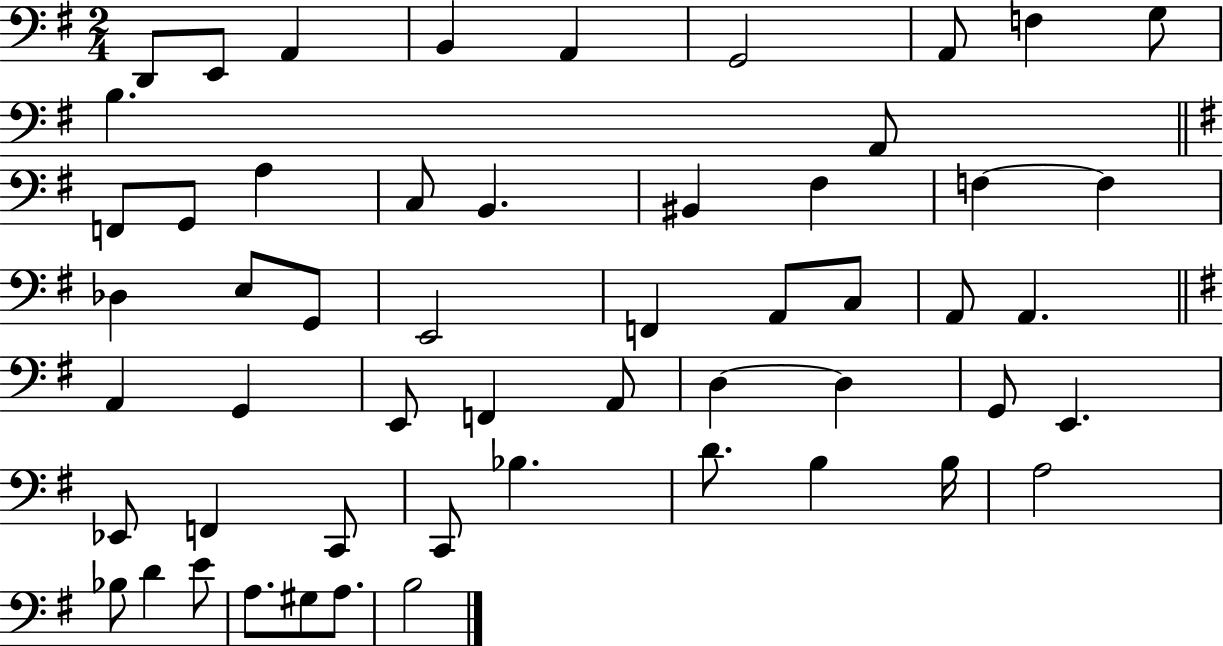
D2/e E2/e A2/q B2/q A2/q G2/h A2/e F3/q G3/e B3/q. A2/e F2/e G2/e A3/q C3/e B2/q. B#2/q F#3/q F3/q F3/q Db3/q E3/e G2/e E2/h F2/q A2/e C3/e A2/e A2/q. A2/q G2/q E2/e F2/q A2/e D3/q D3/q G2/e E2/q. Eb2/e F2/q C2/e C2/e Bb3/q. D4/e. B3/q B3/s A3/h Bb3/e D4/q E4/e A3/e. G#3/e A3/e. B3/h